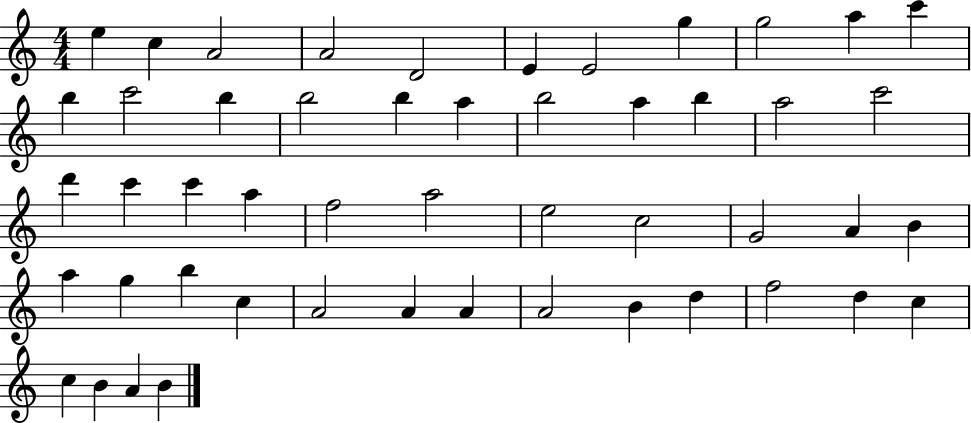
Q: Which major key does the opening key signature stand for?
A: C major